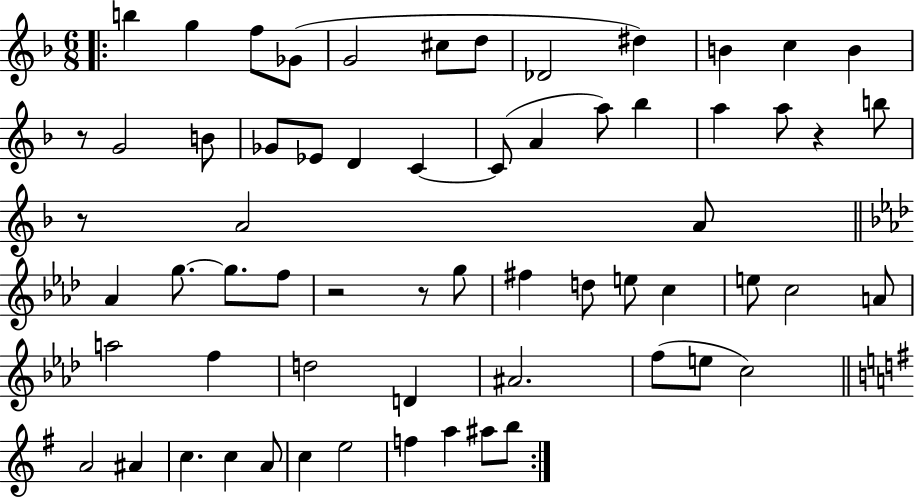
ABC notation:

X:1
T:
M:6/8
L:1/8
K:F
|: =b2 g2 f (_G | G4 ^c d | _D4 ^d2) | =B2 c2 =B2 |
z G4 =B | _G _E D2 C2- | (C A2 a) b2 | a2 a z2 =b |
z A4 A ||
K:Ab
A2 g3/2- g3/2 f | z4 z g | ^f2 =d =e c2 | =e c4 =A |
=a4 f2 | =d4 =D2 | ^A6 | (f =e c4) ||
K:G
A4 ^A2 | c3 c2 A | c2 e4 | =f2 a2 ^a b :|